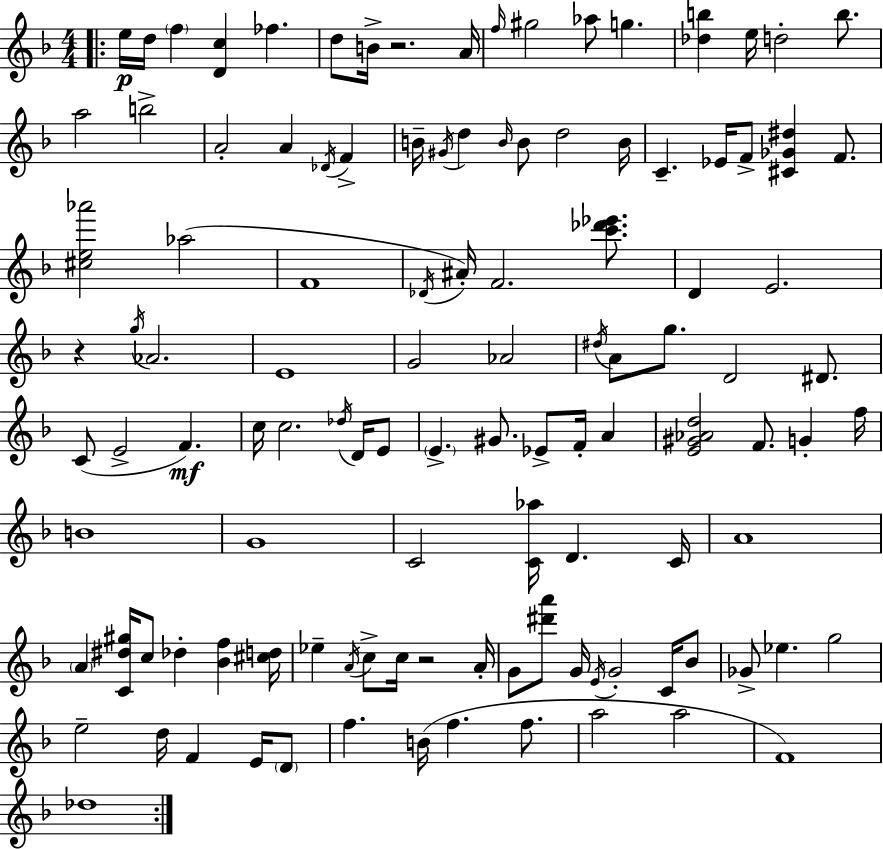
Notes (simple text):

E5/s D5/s F5/q [D4,C5]/q Fb5/q. D5/e B4/s R/h. A4/s {F5/s} G#5/h Ab5/e G5/q. [Db5,B5]/q E5/s D5/h B5/e. A5/h B5/h A4/h A4/q {Db4/s} F4/q B4/s {G#4/s} D5/q {B4/s} B4/e D5/h B4/s C4/q. Eb4/s F4/e [C#4,Gb4,D#5]/q F4/e. [C#5,E5,Ab6]/h Ab5/h F4/w {Db4/s} A#4/s F4/h. [C6,Db6,Eb6]/e. D4/q E4/h. R/q {G5/s} Ab4/h. E4/w G4/h Ab4/h {D#5/s} A4/e G5/e. D4/h D#4/e. C4/e E4/h F4/q. C5/s C5/h. {Db5/s} D4/s E4/e E4/q. G#4/e. Eb4/e F4/s A4/q [E4,G#4,Ab4,D5]/h F4/e. G4/q F5/s B4/w G4/w C4/h [C4,Ab5]/s D4/q. C4/s A4/w A4/q [C4,D#5,G#5]/s C5/e Db5/q [Bb4,F5]/q [C#5,D5]/s Eb5/q {A4/s} C5/e C5/s R/h A4/s G4/e [D#6,A6]/e G4/s {E4/s} G4/h C4/s Bb4/e Gb4/e Eb5/q. G5/h E5/h D5/s F4/q E4/s D4/e F5/q. B4/s F5/q. F5/e. A5/h A5/h F4/w Db5/w